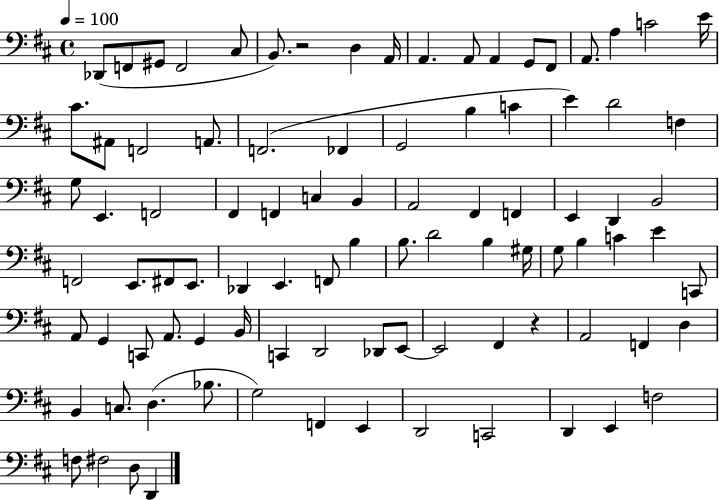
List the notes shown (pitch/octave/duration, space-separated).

Db2/e F2/e G#2/e F2/h C#3/e B2/e. R/h D3/q A2/s A2/q. A2/e A2/q G2/e F#2/e A2/e. A3/q C4/h E4/s C#4/e. A#2/e F2/h A2/e. F2/h. Fb2/q G2/h B3/q C4/q E4/q D4/h F3/q G3/e E2/q. F2/h F#2/q F2/q C3/q B2/q A2/h F#2/q F2/q E2/q D2/q B2/h F2/h E2/e. F#2/e E2/e. Db2/q E2/q. F2/e B3/q B3/e. D4/h B3/q G#3/s G3/e B3/q C4/q E4/q C2/e A2/e G2/q C2/e A2/e. G2/q B2/s C2/q D2/h Db2/e E2/e E2/h F#2/q R/q A2/h F2/q D3/q B2/q C3/e. D3/q. Bb3/e. G3/h F2/q E2/q D2/h C2/h D2/q E2/q F3/h F3/e F#3/h D3/e D2/q